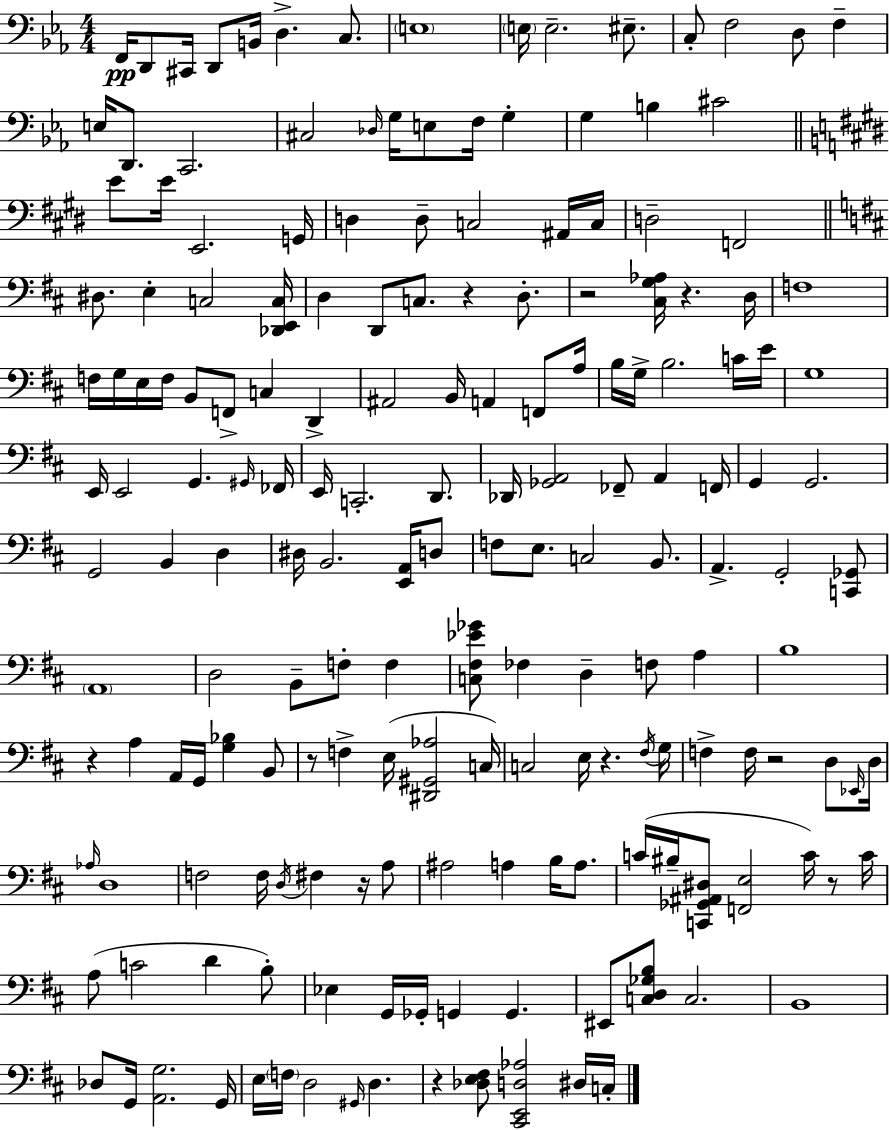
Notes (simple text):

F2/s D2/e C#2/s D2/e B2/s D3/q. C3/e. E3/w E3/s E3/h. E#3/e. C3/e F3/h D3/e F3/q E3/s D2/e. C2/h. C#3/h {Db3/s} G3/s E3/e F3/s G3/q G3/q B3/q C#4/h E4/e E4/s E2/h. G2/s D3/q D3/e C3/h A#2/s C3/s D3/h F2/h D#3/e. E3/q C3/h [Db2,E2,C3]/s D3/q D2/e C3/e. R/q D3/e. R/h [C#3,G3,Ab3]/s R/q. D3/s F3/w F3/s G3/s E3/s F3/s B2/e F2/e C3/q D2/q A#2/h B2/s A2/q F2/e A3/s B3/s G3/s B3/h. C4/s E4/s G3/w E2/s E2/h G2/q. {G#2/s} Fb2/s E2/s C2/h. D2/e. Db2/s [Gb2,A2]/h Fb2/e A2/q F2/s G2/q G2/h. G2/h B2/q D3/q D#3/s B2/h. [E2,A2]/s D3/e F3/e E3/e. C3/h B2/e. A2/q. G2/h [C2,Gb2]/e A2/w D3/h B2/e F3/e F3/q [C3,F#3,Eb4,Gb4]/e Fb3/q D3/q F3/e A3/q B3/w R/q A3/q A2/s G2/s [G3,Bb3]/q B2/e R/e F3/q E3/s [D#2,G#2,Ab3]/h C3/s C3/h E3/s R/q. {F#3/s} G3/s F3/q F3/s R/h D3/e {Eb2/s} D3/s {Ab3/s} D3/w F3/h F3/s {D3/s} F#3/q R/s A3/e A#3/h A3/q B3/s A3/e. C4/s B#3/s [C2,Gb2,A#2,D#3]/e [F2,E3]/h C4/s R/e C4/s A3/e C4/h D4/q B3/e Eb3/q G2/s Gb2/s G2/q G2/q. E#2/e [C3,D3,Gb3,B3]/e C3/h. B2/w Db3/e G2/s [A2,G3]/h. G2/s E3/s F3/s D3/h {G#2/s} D3/q. R/q [Db3,E3,F#3]/e [C#2,E2,D3,Ab3]/h D#3/s C3/s